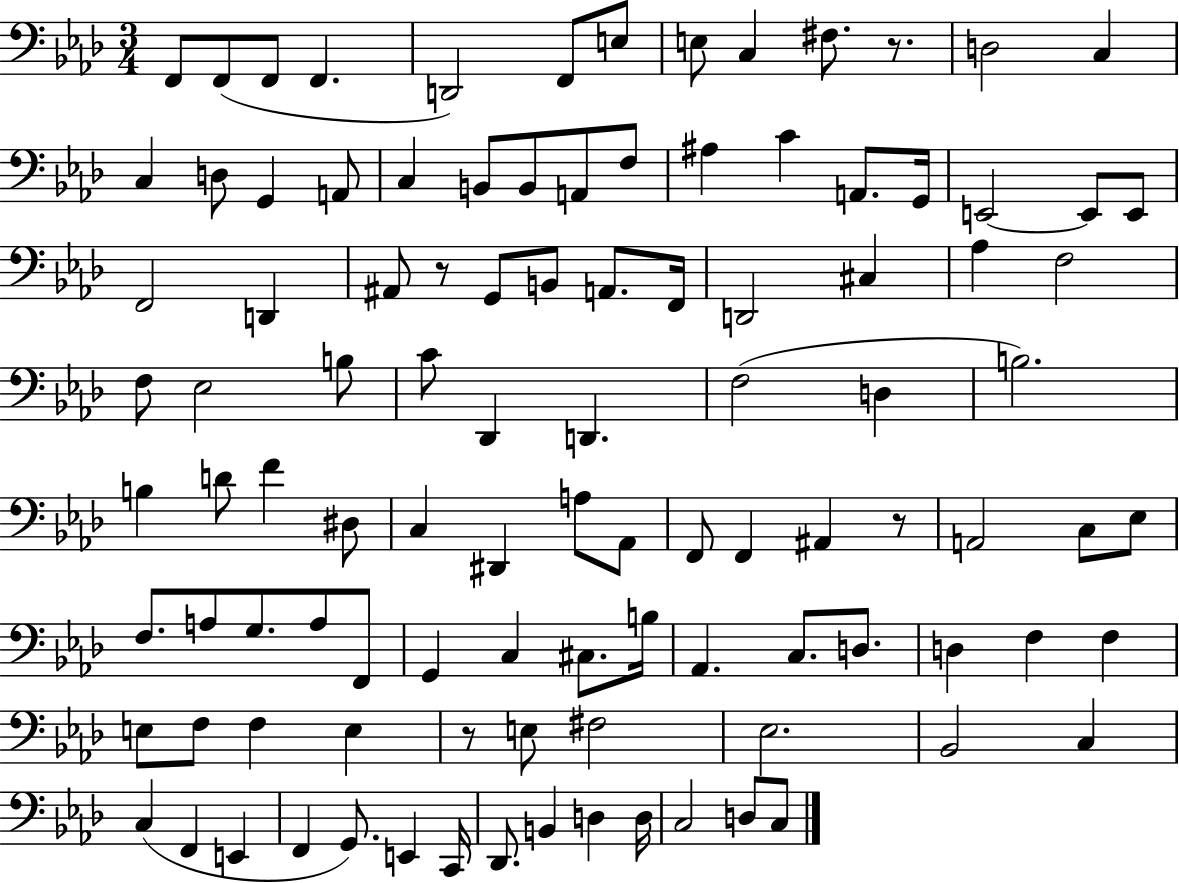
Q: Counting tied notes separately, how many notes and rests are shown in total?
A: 104